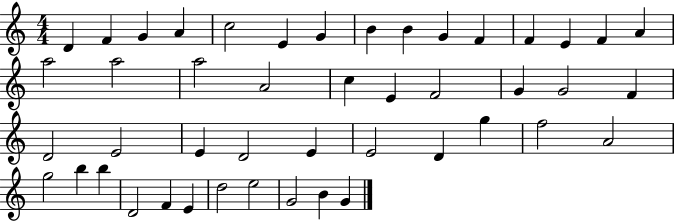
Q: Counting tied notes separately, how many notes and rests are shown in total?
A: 46